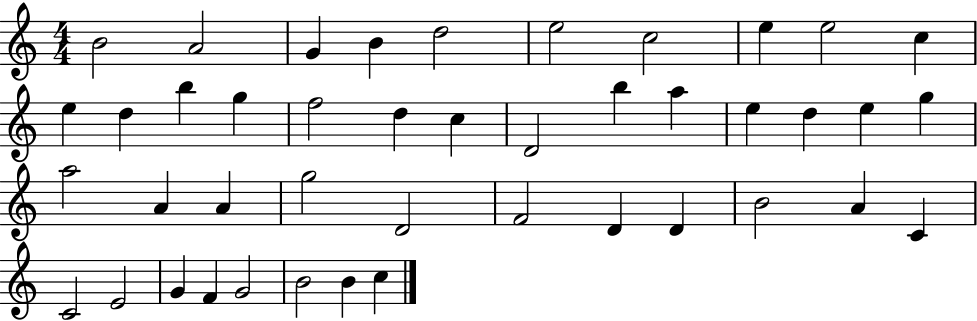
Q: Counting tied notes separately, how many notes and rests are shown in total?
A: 43